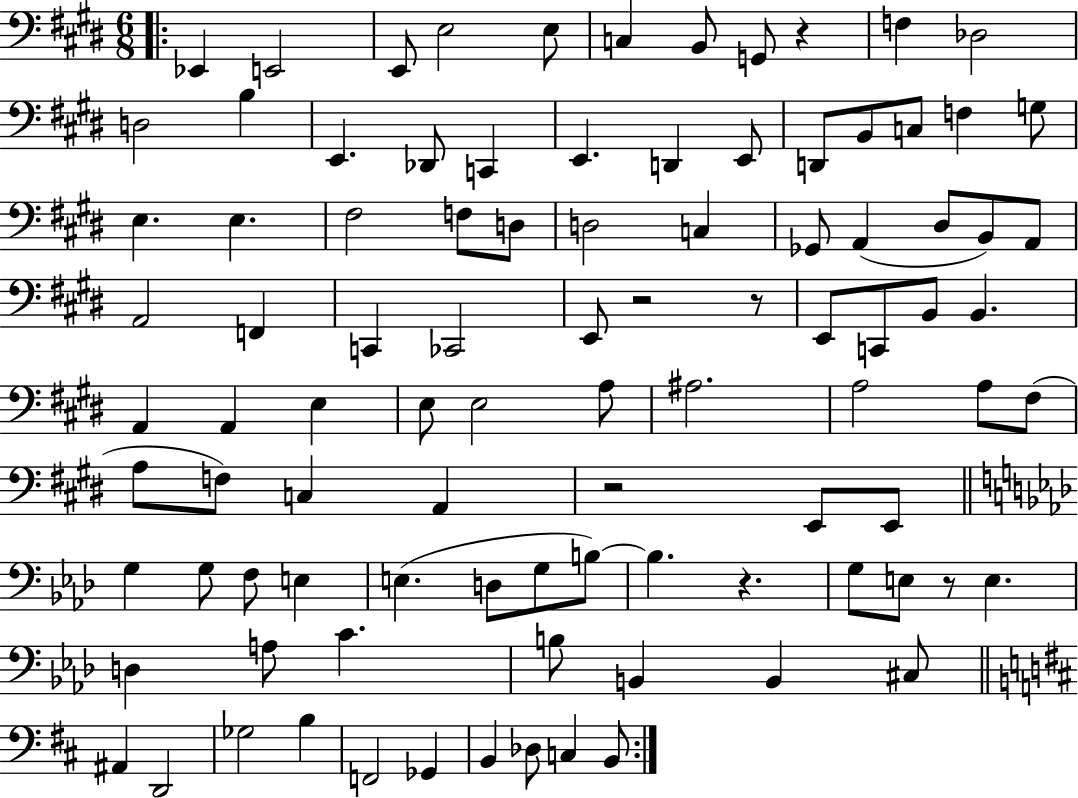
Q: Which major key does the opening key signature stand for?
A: E major